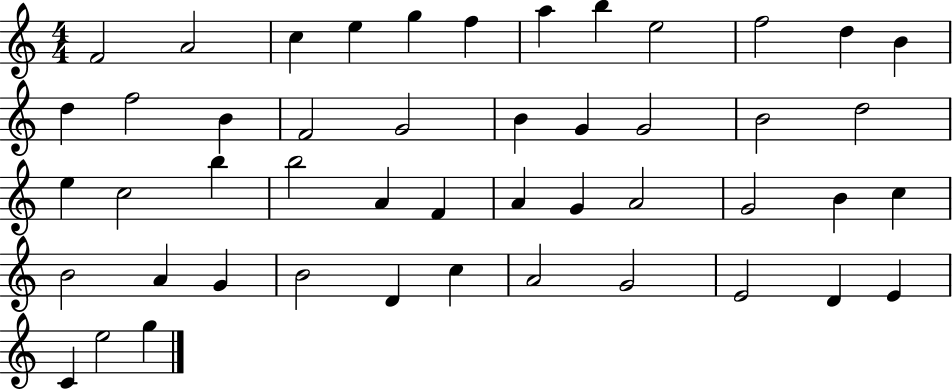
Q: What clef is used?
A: treble